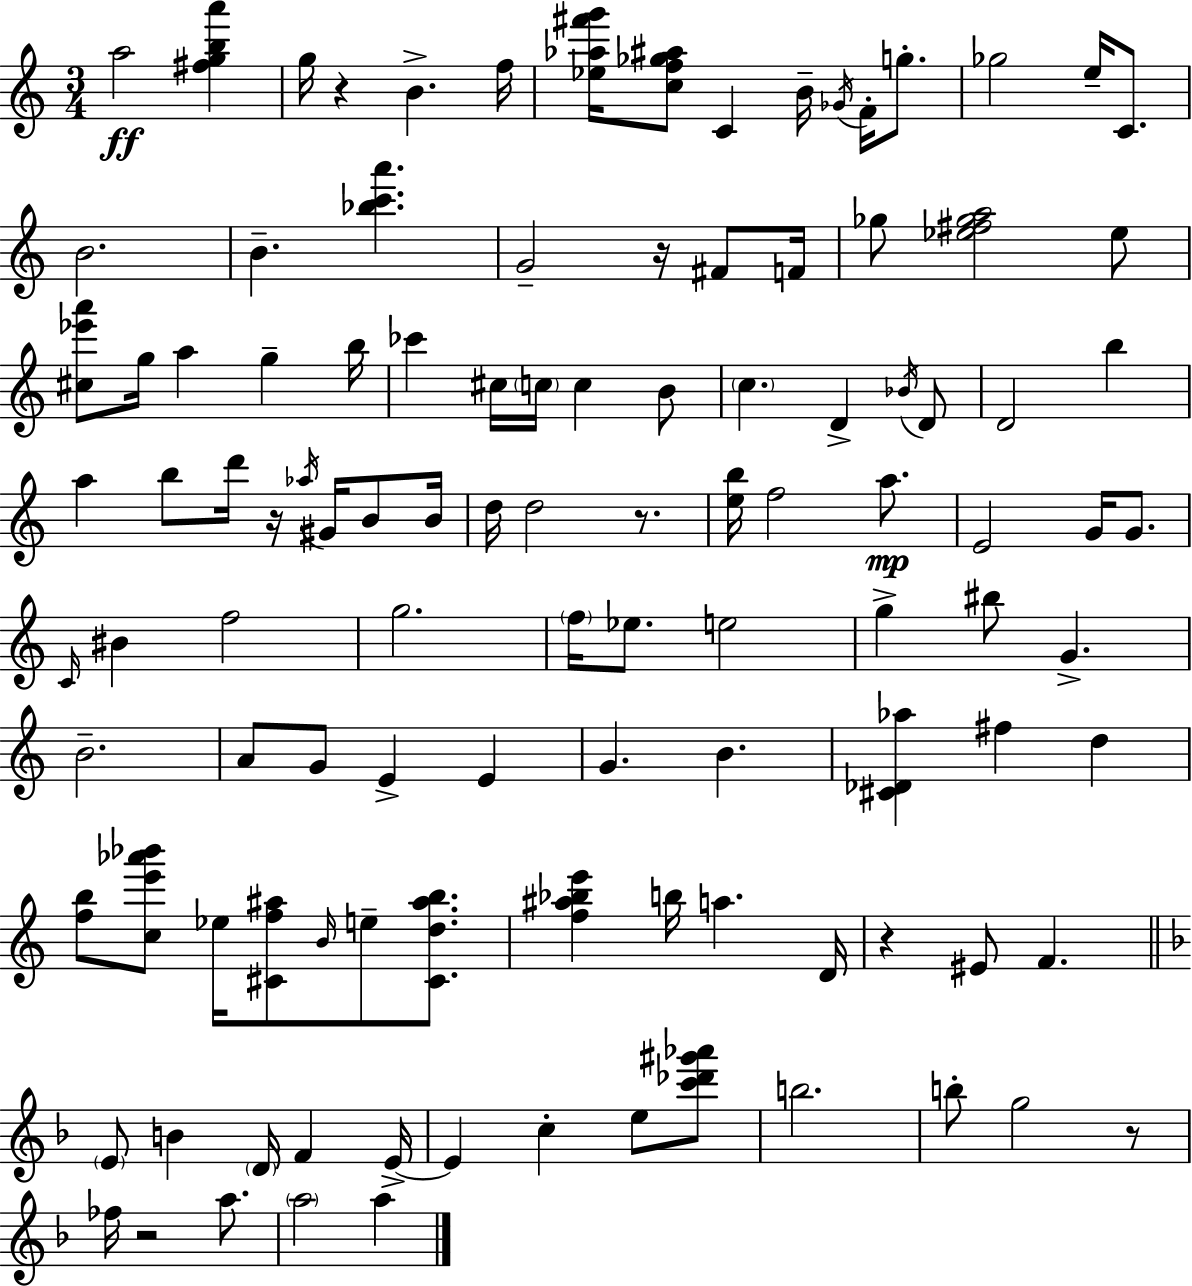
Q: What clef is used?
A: treble